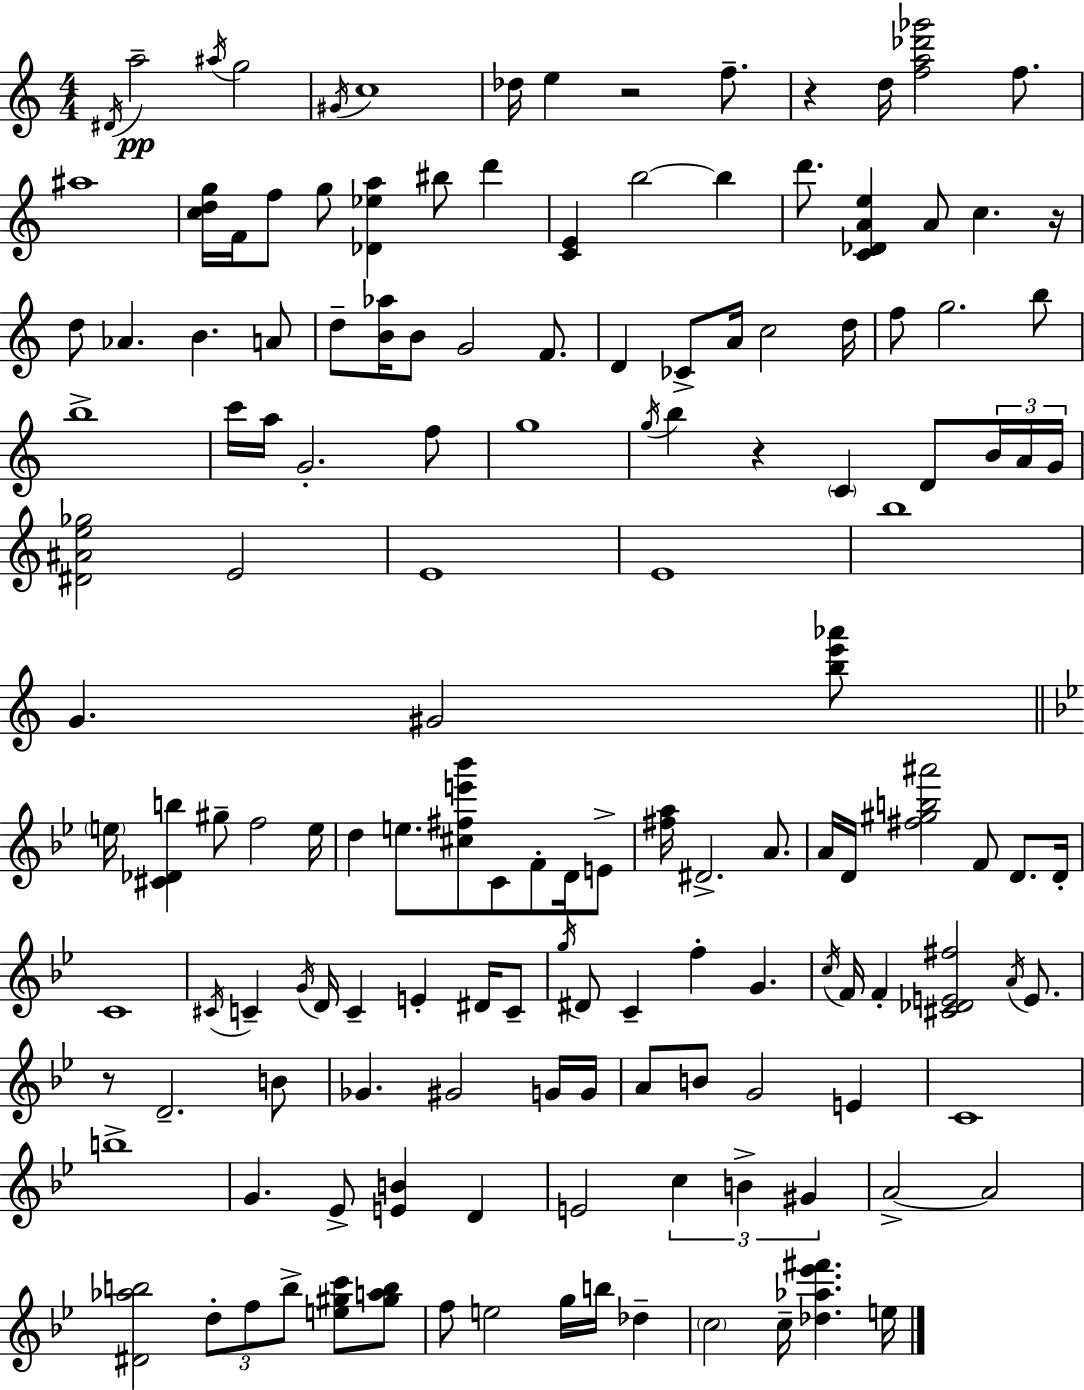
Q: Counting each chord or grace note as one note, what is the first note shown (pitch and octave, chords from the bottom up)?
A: D#4